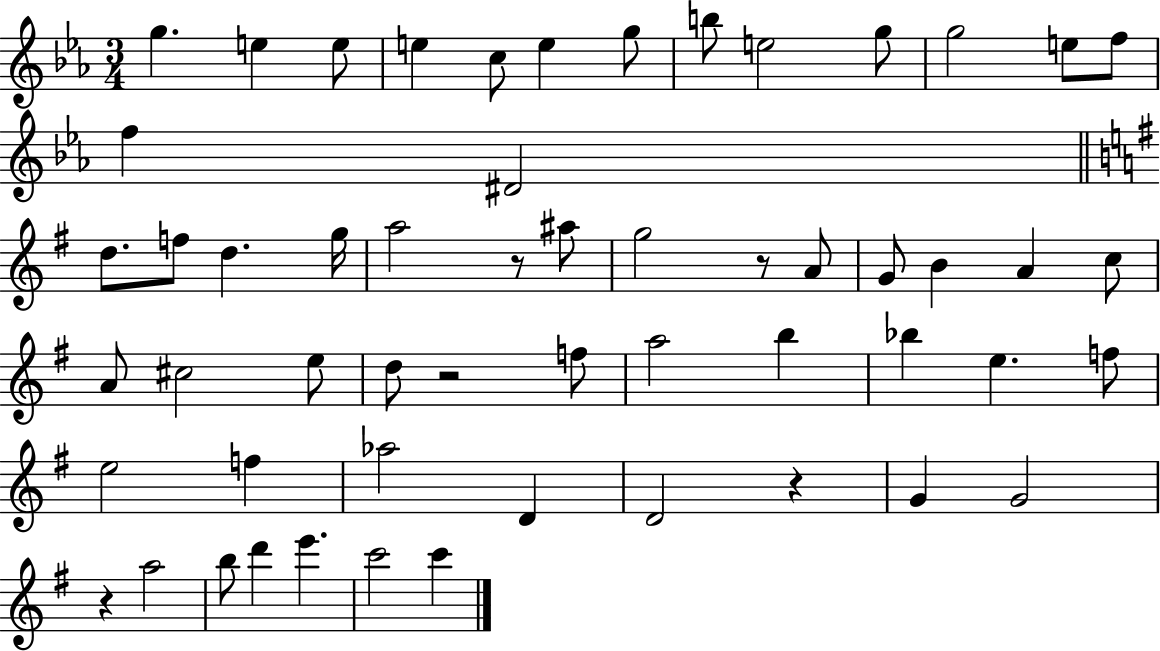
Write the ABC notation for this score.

X:1
T:
M:3/4
L:1/8
K:Eb
g3 =e2 =e | =e2 c =e2 g | =b =e4 g | g4 =e f |
f2 ^D4 ||
K:G
d3/2 =f d3 g/2 | a4 z ^a | g4 z A | G B2 A2 c |
A ^c4 e | d z4 =f | a4 b2 | _b2 e3 =f |
e4 =f2 | _a4 D2 | D4 z2 | G2 G4 |
z2 a4 | b d'2 e'3 | c'4 c'2 |]